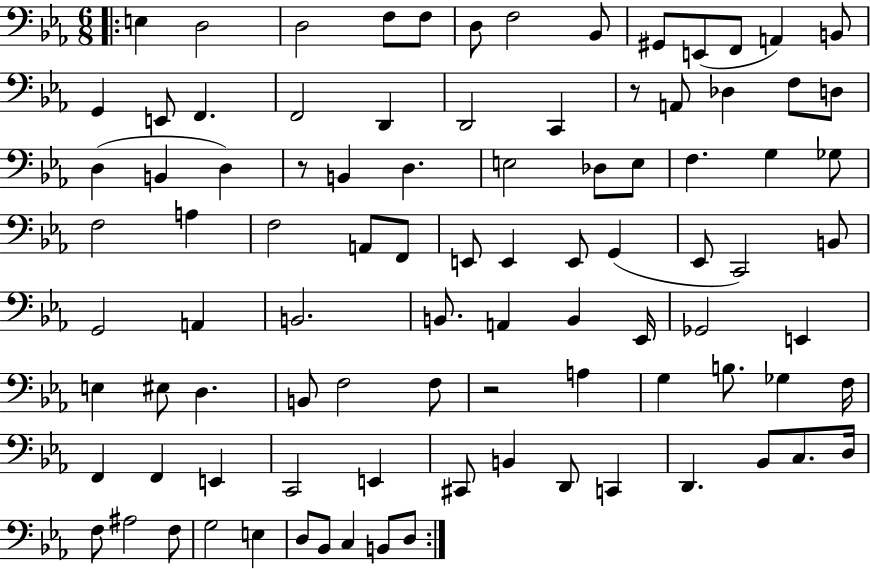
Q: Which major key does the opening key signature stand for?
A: Eb major